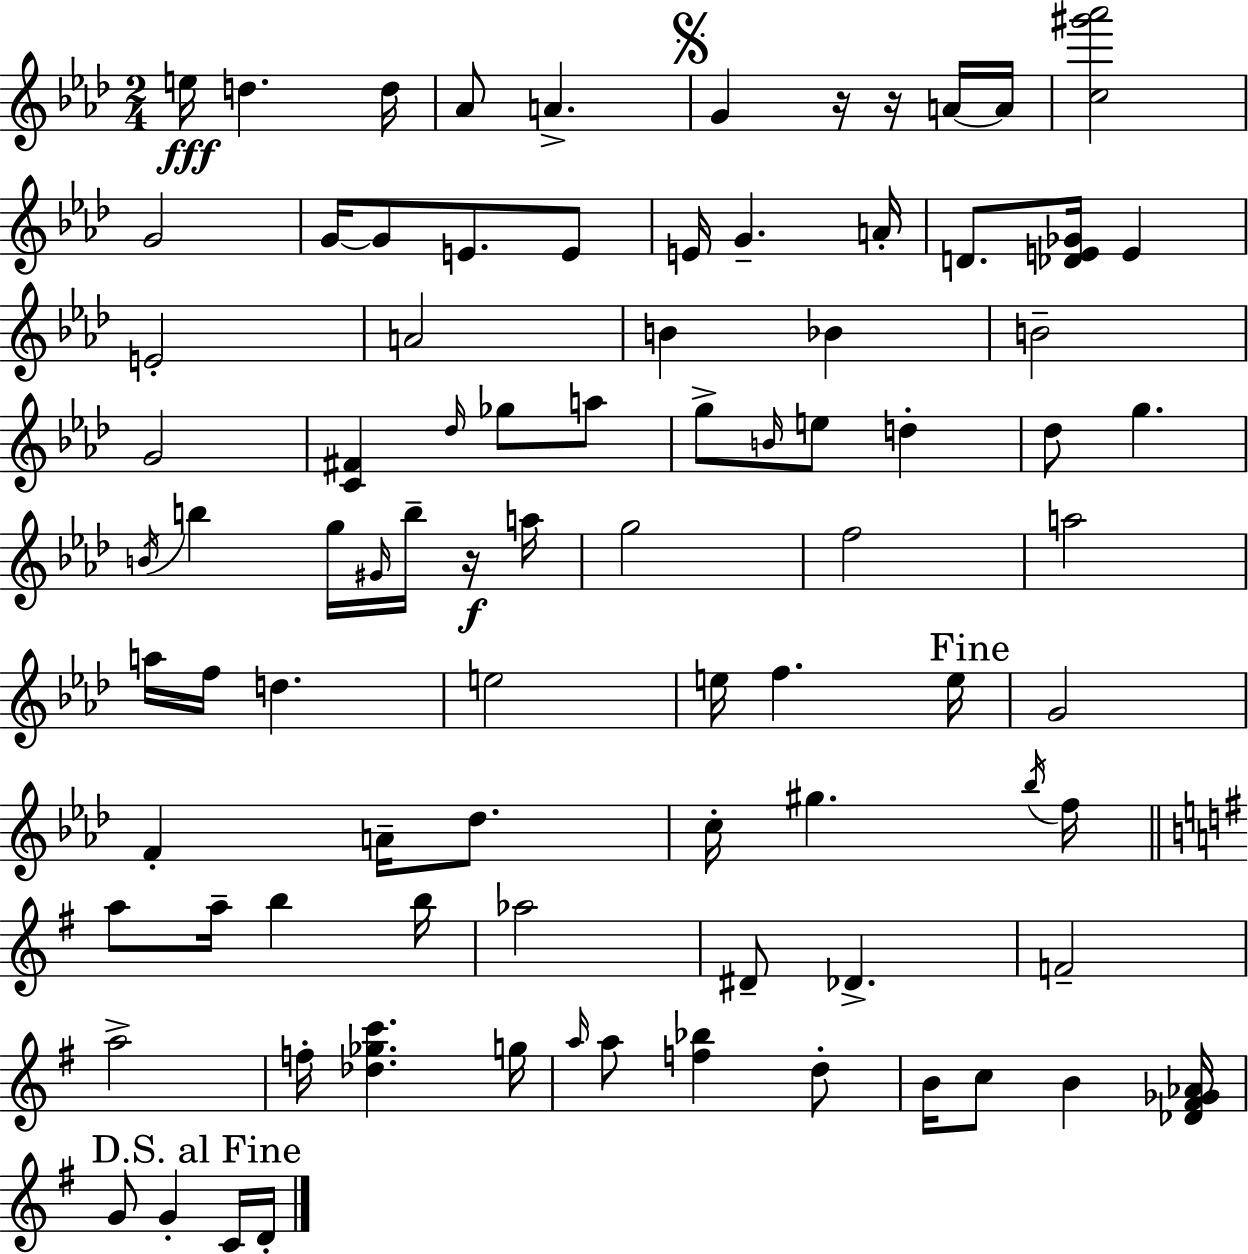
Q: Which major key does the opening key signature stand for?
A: Ab major